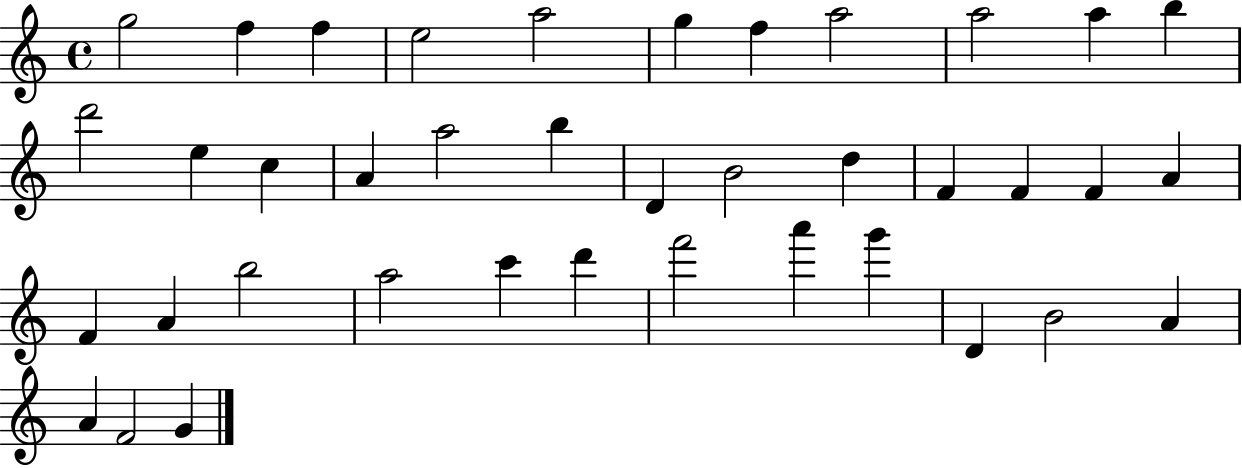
X:1
T:
M:C
L:1/8
K:C
g4 f2 f2 | e4 a4 | g2 f2 a4 | a4 a2 b2 |
d'4 e2 c2 | A2 a4 b2 | D2 B4 d2 | F2 F2 F2 A2 |
F2 A2 b4 | a4 c'2 d'2 | f'4 a'2 g'2 | D2 B4 A2 |
A2 F4 G2 |]